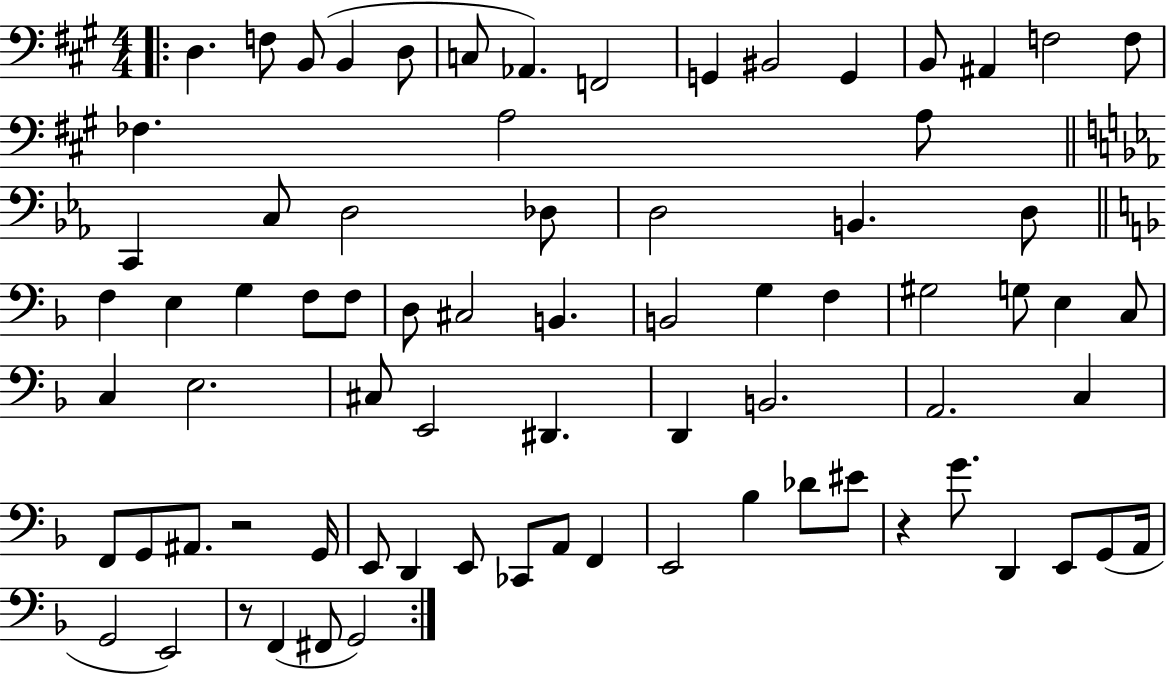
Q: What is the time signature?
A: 4/4